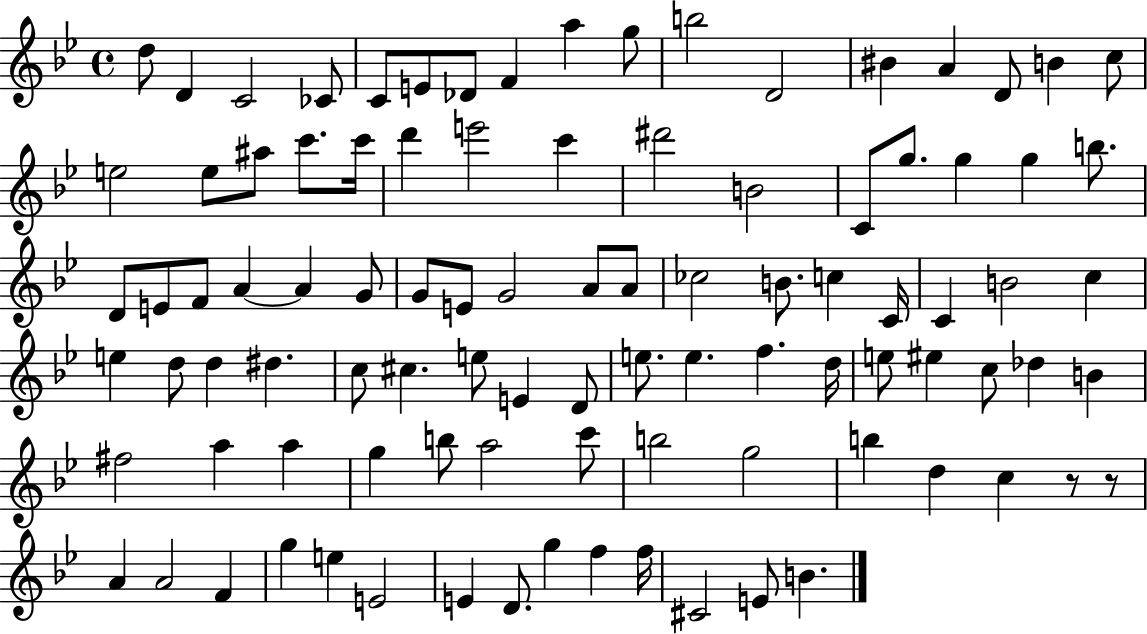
D5/e D4/q C4/h Cb4/e C4/e E4/e Db4/e F4/q A5/q G5/e B5/h D4/h B#4/q A4/q D4/e B4/q C5/e E5/h E5/e A#5/e C6/e. C6/s D6/q E6/h C6/q D#6/h B4/h C4/e G5/e. G5/q G5/q B5/e. D4/e E4/e F4/e A4/q A4/q G4/e G4/e E4/e G4/h A4/e A4/e Cb5/h B4/e. C5/q C4/s C4/q B4/h C5/q E5/q D5/e D5/q D#5/q. C5/e C#5/q. E5/e E4/q D4/e E5/e. E5/q. F5/q. D5/s E5/e E#5/q C5/e Db5/q B4/q F#5/h A5/q A5/q G5/q B5/e A5/h C6/e B5/h G5/h B5/q D5/q C5/q R/e R/e A4/q A4/h F4/q G5/q E5/q E4/h E4/q D4/e. G5/q F5/q F5/s C#4/h E4/e B4/q.